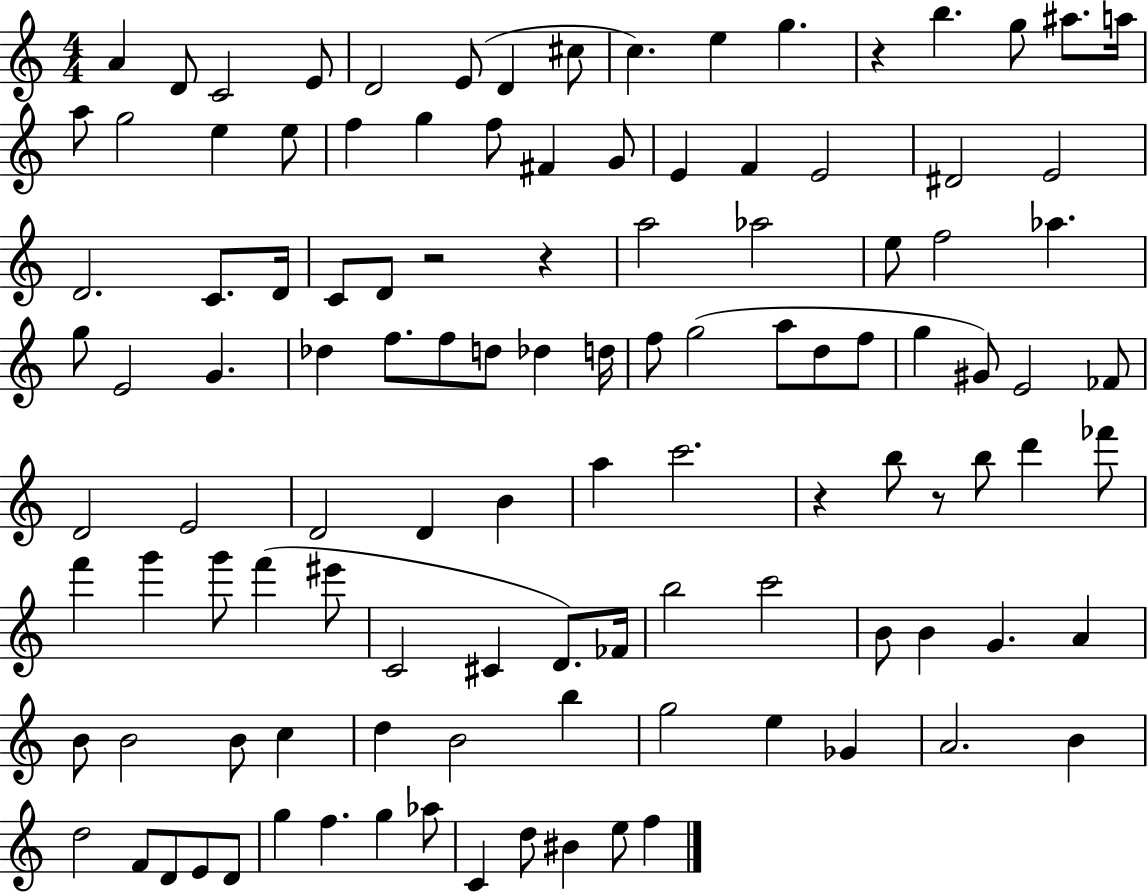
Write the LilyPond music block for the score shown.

{
  \clef treble
  \numericTimeSignature
  \time 4/4
  \key c \major
  a'4 d'8 c'2 e'8 | d'2 e'8( d'4 cis''8 | c''4.) e''4 g''4. | r4 b''4. g''8 ais''8. a''16 | \break a''8 g''2 e''4 e''8 | f''4 g''4 f''8 fis'4 g'8 | e'4 f'4 e'2 | dis'2 e'2 | \break d'2. c'8. d'16 | c'8 d'8 r2 r4 | a''2 aes''2 | e''8 f''2 aes''4. | \break g''8 e'2 g'4. | des''4 f''8. f''8 d''8 des''4 d''16 | f''8 g''2( a''8 d''8 f''8 | g''4 gis'8) e'2 fes'8 | \break d'2 e'2 | d'2 d'4 b'4 | a''4 c'''2. | r4 b''8 r8 b''8 d'''4 fes'''8 | \break f'''4 g'''4 g'''8 f'''4( eis'''8 | c'2 cis'4 d'8.) fes'16 | b''2 c'''2 | b'8 b'4 g'4. a'4 | \break b'8 b'2 b'8 c''4 | d''4 b'2 b''4 | g''2 e''4 ges'4 | a'2. b'4 | \break d''2 f'8 d'8 e'8 d'8 | g''4 f''4. g''4 aes''8 | c'4 d''8 bis'4 e''8 f''4 | \bar "|."
}